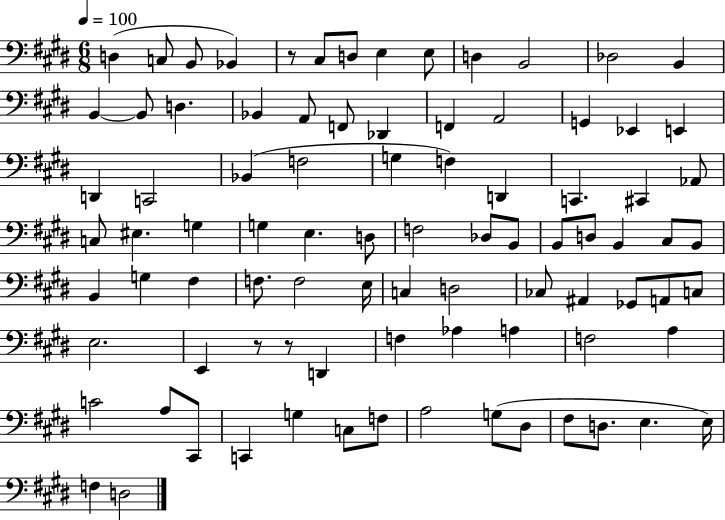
{
  \clef bass
  \numericTimeSignature
  \time 6/8
  \key e \major
  \tempo 4 = 100
  d4( c8 b,8 bes,4) | r8 cis8 d8 e4 e8 | d4 b,2 | des2 b,4 | \break b,4~ b,8 d4. | bes,4 a,8 f,8 des,4 | f,4 a,2 | g,4 ees,4 e,4 | \break d,4 c,2 | bes,4( f2 | g4 f4) d,4 | c,4. cis,4 aes,8 | \break c8 eis4. g4 | g4 e4. d8 | f2 des8 b,8 | b,8 d8 b,4 cis8 b,8 | \break b,4 g4 fis4 | f8. f2 e16 | c4 d2 | ces8 ais,4 ges,8 a,8 c8 | \break e2. | e,4 r8 r8 d,4 | f4 aes4 a4 | f2 a4 | \break c'2 a8 cis,8 | c,4 g4 c8 f8 | a2 g8( dis8 | fis8 d8. e4. e16) | \break f4 d2 | \bar "|."
}